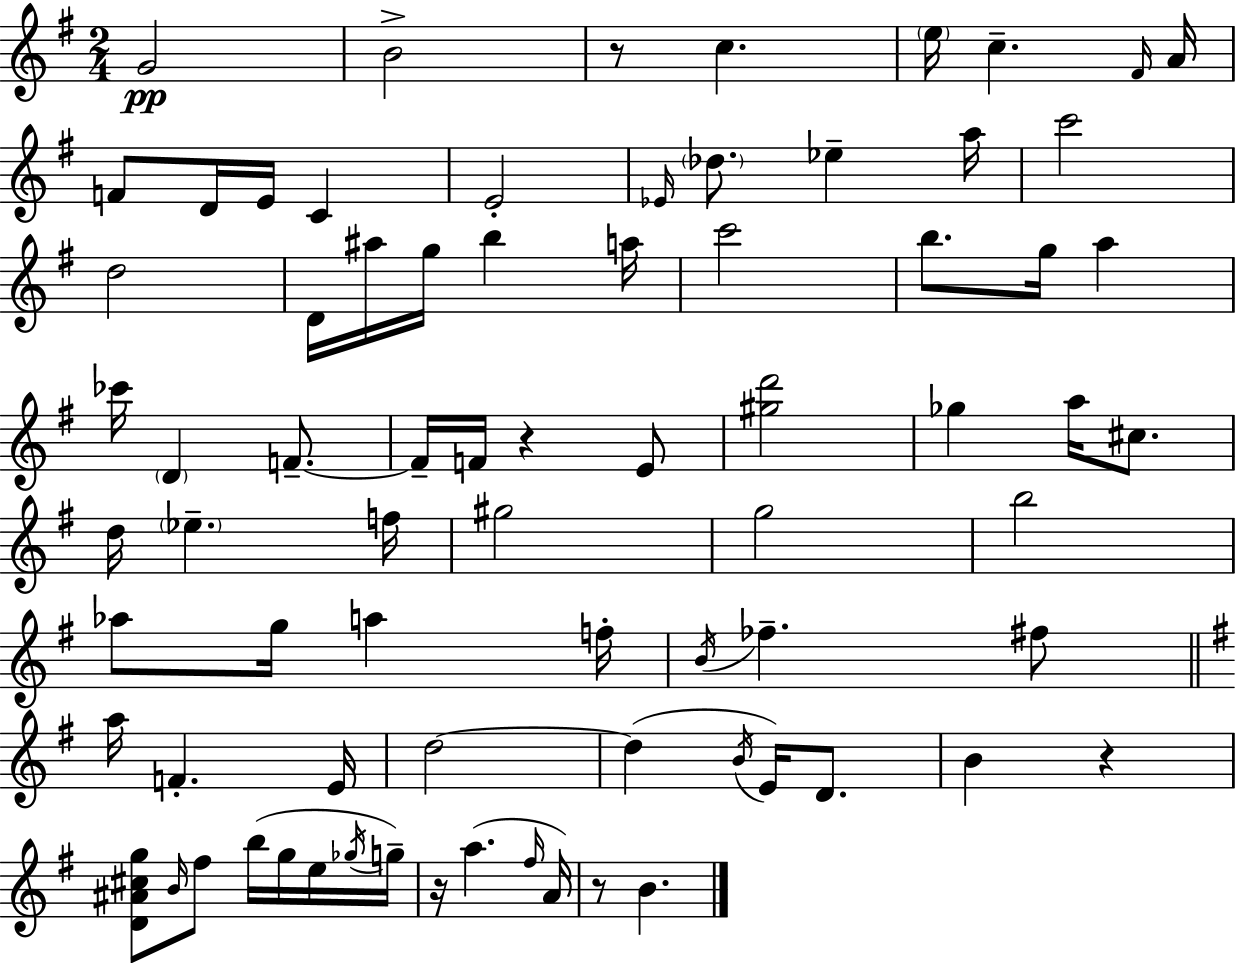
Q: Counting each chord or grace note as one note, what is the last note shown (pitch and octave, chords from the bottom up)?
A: B4